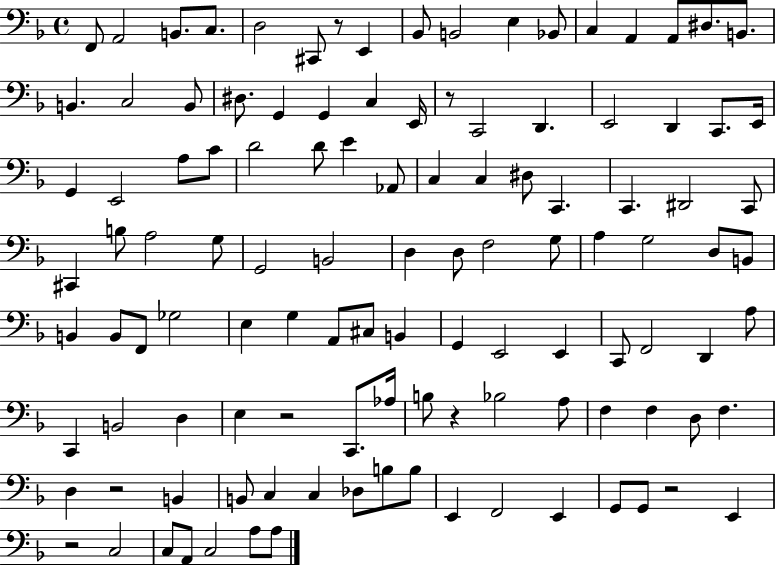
X:1
T:
M:C
L:1/8
K:F clef=bass
F,, A,,4 =B,,3/2 C,3/2 | D,4 ^C,, z E,,2 | B,, =B,,4 E,2 _B,, | C,2 A,,2 A,, ^D,3/2 =B,,3/2 |
=B,,3 C,4 =B,, | ^D,3/2 G,,2 G,,2 C,2 E,,/2 | z C,,4 D,,3 | E,,4 D,,2 C,,3/2 E,,/2 |
G,,2 E,,4 A, C | D4 D E2 _A,, | C,2 C,2 ^D, C,,3 | C,,3 ^D,,4 C,, |
^C,,2 =B, A,4 G, | G,,4 =B,,4 | D,2 D, F,4 G, | A,2 G,4 D, =B,, |
=B,,2 =B,, F,, _G,4 | E,2 G,2 A,, ^C, =B,,2 | G,,2 E,,4 E,,2 | C,, F,,4 D,,2 A, |
C,,2 =B,,4 D,2 | E,2 z4 C,,3/2 _A,/2 | =B, z2 _B,4 A, | F,2 F,2 D, F,3 |
D,2 z4 =B,,2 | =B,, C,2 C,2 _D, =B, =B, | E,,2 F,,4 E,,2 | G,, G,, z4 E,,2 |
z4 C,4 | C, A,, C,4 A, A, |]